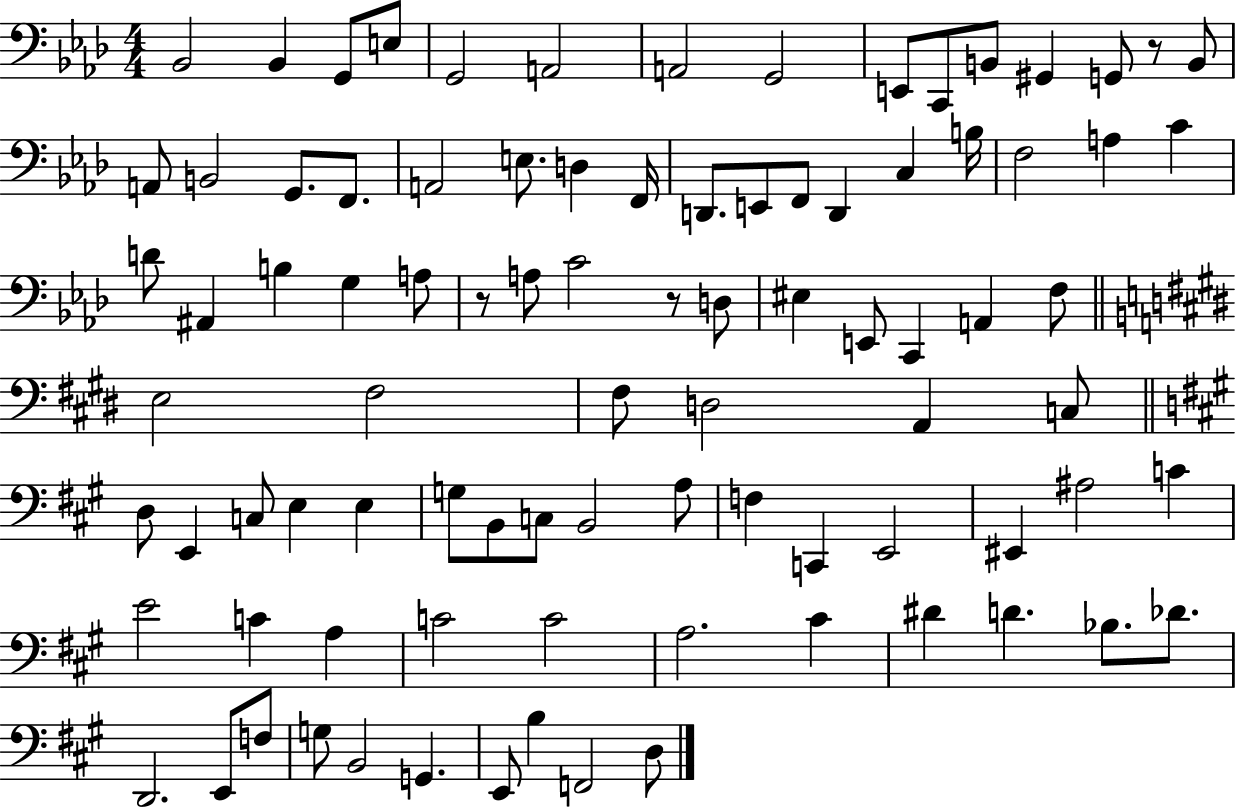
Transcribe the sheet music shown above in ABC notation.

X:1
T:
M:4/4
L:1/8
K:Ab clef=bass
B,,4 B,,2 G,, =E, | G,,4 =A,,4 | =A,,4 G,,4 | =E,, C,, =B,, ^G,,2 =G,, z =B,, |
=A,, =B,,4 G,,3/2 F,,3/2 | =A,,4 =E,3/2 =D,2 F,,/2 | =D,,3/2 =E,, F,, =D,,2 C,2 =B,/2 | F,4 =A,2 C2 |
=D ^A,,2 =B,2 G,2 =A, | z =A, C4 z =D, | ^E,2 =E,, C,,2 =A,,2 F, ||
K:E clef=bass
E,4 F,4 | F, =D,4 A,,2 =C, ||
K:A clef=bass
D, E,,2 =C, E,2 E,2 | =G, B,, =C, B,,4 A, | =F,2 =C,,2 E,,4 | ^E,,2 ^A,4 =C2 |
E4 =C2 A,2 | =C4 =C4 | A,6 C2 | ^D2 =D3 _B,3/2 _D3/2 |
D,,6 E,, =F, | =G, B,,4 =G,,3 | E,, B,2 =F,,4 D, |]